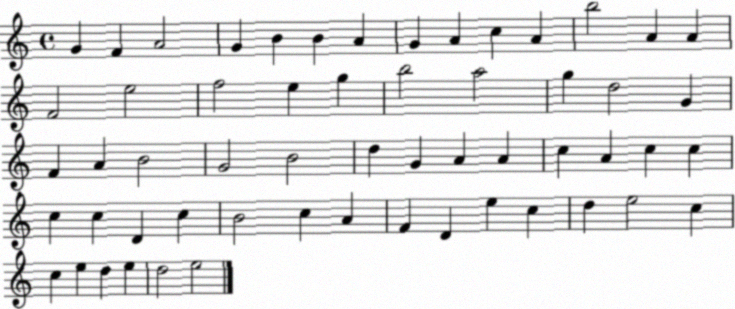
X:1
T:
M:C
L:1/8
K:C
G2 F2 A4 | G2 B2 B2 A2 | G2 A2 c2 A2 | b4 A2 A2 |
F4 e4 | f4 e2 g2 | b4 a4 | g2 d4 G2 |
F2 A2 B4 | G4 B4 | d2 G2 A2 A2 | c2 A2 c2 c2 |
c2 c2 D2 c2 | B4 c2 A2 | F2 D2 e2 c2 | d2 e4 c2 |
c2 e2 d2 e2 | d4 e4 |]